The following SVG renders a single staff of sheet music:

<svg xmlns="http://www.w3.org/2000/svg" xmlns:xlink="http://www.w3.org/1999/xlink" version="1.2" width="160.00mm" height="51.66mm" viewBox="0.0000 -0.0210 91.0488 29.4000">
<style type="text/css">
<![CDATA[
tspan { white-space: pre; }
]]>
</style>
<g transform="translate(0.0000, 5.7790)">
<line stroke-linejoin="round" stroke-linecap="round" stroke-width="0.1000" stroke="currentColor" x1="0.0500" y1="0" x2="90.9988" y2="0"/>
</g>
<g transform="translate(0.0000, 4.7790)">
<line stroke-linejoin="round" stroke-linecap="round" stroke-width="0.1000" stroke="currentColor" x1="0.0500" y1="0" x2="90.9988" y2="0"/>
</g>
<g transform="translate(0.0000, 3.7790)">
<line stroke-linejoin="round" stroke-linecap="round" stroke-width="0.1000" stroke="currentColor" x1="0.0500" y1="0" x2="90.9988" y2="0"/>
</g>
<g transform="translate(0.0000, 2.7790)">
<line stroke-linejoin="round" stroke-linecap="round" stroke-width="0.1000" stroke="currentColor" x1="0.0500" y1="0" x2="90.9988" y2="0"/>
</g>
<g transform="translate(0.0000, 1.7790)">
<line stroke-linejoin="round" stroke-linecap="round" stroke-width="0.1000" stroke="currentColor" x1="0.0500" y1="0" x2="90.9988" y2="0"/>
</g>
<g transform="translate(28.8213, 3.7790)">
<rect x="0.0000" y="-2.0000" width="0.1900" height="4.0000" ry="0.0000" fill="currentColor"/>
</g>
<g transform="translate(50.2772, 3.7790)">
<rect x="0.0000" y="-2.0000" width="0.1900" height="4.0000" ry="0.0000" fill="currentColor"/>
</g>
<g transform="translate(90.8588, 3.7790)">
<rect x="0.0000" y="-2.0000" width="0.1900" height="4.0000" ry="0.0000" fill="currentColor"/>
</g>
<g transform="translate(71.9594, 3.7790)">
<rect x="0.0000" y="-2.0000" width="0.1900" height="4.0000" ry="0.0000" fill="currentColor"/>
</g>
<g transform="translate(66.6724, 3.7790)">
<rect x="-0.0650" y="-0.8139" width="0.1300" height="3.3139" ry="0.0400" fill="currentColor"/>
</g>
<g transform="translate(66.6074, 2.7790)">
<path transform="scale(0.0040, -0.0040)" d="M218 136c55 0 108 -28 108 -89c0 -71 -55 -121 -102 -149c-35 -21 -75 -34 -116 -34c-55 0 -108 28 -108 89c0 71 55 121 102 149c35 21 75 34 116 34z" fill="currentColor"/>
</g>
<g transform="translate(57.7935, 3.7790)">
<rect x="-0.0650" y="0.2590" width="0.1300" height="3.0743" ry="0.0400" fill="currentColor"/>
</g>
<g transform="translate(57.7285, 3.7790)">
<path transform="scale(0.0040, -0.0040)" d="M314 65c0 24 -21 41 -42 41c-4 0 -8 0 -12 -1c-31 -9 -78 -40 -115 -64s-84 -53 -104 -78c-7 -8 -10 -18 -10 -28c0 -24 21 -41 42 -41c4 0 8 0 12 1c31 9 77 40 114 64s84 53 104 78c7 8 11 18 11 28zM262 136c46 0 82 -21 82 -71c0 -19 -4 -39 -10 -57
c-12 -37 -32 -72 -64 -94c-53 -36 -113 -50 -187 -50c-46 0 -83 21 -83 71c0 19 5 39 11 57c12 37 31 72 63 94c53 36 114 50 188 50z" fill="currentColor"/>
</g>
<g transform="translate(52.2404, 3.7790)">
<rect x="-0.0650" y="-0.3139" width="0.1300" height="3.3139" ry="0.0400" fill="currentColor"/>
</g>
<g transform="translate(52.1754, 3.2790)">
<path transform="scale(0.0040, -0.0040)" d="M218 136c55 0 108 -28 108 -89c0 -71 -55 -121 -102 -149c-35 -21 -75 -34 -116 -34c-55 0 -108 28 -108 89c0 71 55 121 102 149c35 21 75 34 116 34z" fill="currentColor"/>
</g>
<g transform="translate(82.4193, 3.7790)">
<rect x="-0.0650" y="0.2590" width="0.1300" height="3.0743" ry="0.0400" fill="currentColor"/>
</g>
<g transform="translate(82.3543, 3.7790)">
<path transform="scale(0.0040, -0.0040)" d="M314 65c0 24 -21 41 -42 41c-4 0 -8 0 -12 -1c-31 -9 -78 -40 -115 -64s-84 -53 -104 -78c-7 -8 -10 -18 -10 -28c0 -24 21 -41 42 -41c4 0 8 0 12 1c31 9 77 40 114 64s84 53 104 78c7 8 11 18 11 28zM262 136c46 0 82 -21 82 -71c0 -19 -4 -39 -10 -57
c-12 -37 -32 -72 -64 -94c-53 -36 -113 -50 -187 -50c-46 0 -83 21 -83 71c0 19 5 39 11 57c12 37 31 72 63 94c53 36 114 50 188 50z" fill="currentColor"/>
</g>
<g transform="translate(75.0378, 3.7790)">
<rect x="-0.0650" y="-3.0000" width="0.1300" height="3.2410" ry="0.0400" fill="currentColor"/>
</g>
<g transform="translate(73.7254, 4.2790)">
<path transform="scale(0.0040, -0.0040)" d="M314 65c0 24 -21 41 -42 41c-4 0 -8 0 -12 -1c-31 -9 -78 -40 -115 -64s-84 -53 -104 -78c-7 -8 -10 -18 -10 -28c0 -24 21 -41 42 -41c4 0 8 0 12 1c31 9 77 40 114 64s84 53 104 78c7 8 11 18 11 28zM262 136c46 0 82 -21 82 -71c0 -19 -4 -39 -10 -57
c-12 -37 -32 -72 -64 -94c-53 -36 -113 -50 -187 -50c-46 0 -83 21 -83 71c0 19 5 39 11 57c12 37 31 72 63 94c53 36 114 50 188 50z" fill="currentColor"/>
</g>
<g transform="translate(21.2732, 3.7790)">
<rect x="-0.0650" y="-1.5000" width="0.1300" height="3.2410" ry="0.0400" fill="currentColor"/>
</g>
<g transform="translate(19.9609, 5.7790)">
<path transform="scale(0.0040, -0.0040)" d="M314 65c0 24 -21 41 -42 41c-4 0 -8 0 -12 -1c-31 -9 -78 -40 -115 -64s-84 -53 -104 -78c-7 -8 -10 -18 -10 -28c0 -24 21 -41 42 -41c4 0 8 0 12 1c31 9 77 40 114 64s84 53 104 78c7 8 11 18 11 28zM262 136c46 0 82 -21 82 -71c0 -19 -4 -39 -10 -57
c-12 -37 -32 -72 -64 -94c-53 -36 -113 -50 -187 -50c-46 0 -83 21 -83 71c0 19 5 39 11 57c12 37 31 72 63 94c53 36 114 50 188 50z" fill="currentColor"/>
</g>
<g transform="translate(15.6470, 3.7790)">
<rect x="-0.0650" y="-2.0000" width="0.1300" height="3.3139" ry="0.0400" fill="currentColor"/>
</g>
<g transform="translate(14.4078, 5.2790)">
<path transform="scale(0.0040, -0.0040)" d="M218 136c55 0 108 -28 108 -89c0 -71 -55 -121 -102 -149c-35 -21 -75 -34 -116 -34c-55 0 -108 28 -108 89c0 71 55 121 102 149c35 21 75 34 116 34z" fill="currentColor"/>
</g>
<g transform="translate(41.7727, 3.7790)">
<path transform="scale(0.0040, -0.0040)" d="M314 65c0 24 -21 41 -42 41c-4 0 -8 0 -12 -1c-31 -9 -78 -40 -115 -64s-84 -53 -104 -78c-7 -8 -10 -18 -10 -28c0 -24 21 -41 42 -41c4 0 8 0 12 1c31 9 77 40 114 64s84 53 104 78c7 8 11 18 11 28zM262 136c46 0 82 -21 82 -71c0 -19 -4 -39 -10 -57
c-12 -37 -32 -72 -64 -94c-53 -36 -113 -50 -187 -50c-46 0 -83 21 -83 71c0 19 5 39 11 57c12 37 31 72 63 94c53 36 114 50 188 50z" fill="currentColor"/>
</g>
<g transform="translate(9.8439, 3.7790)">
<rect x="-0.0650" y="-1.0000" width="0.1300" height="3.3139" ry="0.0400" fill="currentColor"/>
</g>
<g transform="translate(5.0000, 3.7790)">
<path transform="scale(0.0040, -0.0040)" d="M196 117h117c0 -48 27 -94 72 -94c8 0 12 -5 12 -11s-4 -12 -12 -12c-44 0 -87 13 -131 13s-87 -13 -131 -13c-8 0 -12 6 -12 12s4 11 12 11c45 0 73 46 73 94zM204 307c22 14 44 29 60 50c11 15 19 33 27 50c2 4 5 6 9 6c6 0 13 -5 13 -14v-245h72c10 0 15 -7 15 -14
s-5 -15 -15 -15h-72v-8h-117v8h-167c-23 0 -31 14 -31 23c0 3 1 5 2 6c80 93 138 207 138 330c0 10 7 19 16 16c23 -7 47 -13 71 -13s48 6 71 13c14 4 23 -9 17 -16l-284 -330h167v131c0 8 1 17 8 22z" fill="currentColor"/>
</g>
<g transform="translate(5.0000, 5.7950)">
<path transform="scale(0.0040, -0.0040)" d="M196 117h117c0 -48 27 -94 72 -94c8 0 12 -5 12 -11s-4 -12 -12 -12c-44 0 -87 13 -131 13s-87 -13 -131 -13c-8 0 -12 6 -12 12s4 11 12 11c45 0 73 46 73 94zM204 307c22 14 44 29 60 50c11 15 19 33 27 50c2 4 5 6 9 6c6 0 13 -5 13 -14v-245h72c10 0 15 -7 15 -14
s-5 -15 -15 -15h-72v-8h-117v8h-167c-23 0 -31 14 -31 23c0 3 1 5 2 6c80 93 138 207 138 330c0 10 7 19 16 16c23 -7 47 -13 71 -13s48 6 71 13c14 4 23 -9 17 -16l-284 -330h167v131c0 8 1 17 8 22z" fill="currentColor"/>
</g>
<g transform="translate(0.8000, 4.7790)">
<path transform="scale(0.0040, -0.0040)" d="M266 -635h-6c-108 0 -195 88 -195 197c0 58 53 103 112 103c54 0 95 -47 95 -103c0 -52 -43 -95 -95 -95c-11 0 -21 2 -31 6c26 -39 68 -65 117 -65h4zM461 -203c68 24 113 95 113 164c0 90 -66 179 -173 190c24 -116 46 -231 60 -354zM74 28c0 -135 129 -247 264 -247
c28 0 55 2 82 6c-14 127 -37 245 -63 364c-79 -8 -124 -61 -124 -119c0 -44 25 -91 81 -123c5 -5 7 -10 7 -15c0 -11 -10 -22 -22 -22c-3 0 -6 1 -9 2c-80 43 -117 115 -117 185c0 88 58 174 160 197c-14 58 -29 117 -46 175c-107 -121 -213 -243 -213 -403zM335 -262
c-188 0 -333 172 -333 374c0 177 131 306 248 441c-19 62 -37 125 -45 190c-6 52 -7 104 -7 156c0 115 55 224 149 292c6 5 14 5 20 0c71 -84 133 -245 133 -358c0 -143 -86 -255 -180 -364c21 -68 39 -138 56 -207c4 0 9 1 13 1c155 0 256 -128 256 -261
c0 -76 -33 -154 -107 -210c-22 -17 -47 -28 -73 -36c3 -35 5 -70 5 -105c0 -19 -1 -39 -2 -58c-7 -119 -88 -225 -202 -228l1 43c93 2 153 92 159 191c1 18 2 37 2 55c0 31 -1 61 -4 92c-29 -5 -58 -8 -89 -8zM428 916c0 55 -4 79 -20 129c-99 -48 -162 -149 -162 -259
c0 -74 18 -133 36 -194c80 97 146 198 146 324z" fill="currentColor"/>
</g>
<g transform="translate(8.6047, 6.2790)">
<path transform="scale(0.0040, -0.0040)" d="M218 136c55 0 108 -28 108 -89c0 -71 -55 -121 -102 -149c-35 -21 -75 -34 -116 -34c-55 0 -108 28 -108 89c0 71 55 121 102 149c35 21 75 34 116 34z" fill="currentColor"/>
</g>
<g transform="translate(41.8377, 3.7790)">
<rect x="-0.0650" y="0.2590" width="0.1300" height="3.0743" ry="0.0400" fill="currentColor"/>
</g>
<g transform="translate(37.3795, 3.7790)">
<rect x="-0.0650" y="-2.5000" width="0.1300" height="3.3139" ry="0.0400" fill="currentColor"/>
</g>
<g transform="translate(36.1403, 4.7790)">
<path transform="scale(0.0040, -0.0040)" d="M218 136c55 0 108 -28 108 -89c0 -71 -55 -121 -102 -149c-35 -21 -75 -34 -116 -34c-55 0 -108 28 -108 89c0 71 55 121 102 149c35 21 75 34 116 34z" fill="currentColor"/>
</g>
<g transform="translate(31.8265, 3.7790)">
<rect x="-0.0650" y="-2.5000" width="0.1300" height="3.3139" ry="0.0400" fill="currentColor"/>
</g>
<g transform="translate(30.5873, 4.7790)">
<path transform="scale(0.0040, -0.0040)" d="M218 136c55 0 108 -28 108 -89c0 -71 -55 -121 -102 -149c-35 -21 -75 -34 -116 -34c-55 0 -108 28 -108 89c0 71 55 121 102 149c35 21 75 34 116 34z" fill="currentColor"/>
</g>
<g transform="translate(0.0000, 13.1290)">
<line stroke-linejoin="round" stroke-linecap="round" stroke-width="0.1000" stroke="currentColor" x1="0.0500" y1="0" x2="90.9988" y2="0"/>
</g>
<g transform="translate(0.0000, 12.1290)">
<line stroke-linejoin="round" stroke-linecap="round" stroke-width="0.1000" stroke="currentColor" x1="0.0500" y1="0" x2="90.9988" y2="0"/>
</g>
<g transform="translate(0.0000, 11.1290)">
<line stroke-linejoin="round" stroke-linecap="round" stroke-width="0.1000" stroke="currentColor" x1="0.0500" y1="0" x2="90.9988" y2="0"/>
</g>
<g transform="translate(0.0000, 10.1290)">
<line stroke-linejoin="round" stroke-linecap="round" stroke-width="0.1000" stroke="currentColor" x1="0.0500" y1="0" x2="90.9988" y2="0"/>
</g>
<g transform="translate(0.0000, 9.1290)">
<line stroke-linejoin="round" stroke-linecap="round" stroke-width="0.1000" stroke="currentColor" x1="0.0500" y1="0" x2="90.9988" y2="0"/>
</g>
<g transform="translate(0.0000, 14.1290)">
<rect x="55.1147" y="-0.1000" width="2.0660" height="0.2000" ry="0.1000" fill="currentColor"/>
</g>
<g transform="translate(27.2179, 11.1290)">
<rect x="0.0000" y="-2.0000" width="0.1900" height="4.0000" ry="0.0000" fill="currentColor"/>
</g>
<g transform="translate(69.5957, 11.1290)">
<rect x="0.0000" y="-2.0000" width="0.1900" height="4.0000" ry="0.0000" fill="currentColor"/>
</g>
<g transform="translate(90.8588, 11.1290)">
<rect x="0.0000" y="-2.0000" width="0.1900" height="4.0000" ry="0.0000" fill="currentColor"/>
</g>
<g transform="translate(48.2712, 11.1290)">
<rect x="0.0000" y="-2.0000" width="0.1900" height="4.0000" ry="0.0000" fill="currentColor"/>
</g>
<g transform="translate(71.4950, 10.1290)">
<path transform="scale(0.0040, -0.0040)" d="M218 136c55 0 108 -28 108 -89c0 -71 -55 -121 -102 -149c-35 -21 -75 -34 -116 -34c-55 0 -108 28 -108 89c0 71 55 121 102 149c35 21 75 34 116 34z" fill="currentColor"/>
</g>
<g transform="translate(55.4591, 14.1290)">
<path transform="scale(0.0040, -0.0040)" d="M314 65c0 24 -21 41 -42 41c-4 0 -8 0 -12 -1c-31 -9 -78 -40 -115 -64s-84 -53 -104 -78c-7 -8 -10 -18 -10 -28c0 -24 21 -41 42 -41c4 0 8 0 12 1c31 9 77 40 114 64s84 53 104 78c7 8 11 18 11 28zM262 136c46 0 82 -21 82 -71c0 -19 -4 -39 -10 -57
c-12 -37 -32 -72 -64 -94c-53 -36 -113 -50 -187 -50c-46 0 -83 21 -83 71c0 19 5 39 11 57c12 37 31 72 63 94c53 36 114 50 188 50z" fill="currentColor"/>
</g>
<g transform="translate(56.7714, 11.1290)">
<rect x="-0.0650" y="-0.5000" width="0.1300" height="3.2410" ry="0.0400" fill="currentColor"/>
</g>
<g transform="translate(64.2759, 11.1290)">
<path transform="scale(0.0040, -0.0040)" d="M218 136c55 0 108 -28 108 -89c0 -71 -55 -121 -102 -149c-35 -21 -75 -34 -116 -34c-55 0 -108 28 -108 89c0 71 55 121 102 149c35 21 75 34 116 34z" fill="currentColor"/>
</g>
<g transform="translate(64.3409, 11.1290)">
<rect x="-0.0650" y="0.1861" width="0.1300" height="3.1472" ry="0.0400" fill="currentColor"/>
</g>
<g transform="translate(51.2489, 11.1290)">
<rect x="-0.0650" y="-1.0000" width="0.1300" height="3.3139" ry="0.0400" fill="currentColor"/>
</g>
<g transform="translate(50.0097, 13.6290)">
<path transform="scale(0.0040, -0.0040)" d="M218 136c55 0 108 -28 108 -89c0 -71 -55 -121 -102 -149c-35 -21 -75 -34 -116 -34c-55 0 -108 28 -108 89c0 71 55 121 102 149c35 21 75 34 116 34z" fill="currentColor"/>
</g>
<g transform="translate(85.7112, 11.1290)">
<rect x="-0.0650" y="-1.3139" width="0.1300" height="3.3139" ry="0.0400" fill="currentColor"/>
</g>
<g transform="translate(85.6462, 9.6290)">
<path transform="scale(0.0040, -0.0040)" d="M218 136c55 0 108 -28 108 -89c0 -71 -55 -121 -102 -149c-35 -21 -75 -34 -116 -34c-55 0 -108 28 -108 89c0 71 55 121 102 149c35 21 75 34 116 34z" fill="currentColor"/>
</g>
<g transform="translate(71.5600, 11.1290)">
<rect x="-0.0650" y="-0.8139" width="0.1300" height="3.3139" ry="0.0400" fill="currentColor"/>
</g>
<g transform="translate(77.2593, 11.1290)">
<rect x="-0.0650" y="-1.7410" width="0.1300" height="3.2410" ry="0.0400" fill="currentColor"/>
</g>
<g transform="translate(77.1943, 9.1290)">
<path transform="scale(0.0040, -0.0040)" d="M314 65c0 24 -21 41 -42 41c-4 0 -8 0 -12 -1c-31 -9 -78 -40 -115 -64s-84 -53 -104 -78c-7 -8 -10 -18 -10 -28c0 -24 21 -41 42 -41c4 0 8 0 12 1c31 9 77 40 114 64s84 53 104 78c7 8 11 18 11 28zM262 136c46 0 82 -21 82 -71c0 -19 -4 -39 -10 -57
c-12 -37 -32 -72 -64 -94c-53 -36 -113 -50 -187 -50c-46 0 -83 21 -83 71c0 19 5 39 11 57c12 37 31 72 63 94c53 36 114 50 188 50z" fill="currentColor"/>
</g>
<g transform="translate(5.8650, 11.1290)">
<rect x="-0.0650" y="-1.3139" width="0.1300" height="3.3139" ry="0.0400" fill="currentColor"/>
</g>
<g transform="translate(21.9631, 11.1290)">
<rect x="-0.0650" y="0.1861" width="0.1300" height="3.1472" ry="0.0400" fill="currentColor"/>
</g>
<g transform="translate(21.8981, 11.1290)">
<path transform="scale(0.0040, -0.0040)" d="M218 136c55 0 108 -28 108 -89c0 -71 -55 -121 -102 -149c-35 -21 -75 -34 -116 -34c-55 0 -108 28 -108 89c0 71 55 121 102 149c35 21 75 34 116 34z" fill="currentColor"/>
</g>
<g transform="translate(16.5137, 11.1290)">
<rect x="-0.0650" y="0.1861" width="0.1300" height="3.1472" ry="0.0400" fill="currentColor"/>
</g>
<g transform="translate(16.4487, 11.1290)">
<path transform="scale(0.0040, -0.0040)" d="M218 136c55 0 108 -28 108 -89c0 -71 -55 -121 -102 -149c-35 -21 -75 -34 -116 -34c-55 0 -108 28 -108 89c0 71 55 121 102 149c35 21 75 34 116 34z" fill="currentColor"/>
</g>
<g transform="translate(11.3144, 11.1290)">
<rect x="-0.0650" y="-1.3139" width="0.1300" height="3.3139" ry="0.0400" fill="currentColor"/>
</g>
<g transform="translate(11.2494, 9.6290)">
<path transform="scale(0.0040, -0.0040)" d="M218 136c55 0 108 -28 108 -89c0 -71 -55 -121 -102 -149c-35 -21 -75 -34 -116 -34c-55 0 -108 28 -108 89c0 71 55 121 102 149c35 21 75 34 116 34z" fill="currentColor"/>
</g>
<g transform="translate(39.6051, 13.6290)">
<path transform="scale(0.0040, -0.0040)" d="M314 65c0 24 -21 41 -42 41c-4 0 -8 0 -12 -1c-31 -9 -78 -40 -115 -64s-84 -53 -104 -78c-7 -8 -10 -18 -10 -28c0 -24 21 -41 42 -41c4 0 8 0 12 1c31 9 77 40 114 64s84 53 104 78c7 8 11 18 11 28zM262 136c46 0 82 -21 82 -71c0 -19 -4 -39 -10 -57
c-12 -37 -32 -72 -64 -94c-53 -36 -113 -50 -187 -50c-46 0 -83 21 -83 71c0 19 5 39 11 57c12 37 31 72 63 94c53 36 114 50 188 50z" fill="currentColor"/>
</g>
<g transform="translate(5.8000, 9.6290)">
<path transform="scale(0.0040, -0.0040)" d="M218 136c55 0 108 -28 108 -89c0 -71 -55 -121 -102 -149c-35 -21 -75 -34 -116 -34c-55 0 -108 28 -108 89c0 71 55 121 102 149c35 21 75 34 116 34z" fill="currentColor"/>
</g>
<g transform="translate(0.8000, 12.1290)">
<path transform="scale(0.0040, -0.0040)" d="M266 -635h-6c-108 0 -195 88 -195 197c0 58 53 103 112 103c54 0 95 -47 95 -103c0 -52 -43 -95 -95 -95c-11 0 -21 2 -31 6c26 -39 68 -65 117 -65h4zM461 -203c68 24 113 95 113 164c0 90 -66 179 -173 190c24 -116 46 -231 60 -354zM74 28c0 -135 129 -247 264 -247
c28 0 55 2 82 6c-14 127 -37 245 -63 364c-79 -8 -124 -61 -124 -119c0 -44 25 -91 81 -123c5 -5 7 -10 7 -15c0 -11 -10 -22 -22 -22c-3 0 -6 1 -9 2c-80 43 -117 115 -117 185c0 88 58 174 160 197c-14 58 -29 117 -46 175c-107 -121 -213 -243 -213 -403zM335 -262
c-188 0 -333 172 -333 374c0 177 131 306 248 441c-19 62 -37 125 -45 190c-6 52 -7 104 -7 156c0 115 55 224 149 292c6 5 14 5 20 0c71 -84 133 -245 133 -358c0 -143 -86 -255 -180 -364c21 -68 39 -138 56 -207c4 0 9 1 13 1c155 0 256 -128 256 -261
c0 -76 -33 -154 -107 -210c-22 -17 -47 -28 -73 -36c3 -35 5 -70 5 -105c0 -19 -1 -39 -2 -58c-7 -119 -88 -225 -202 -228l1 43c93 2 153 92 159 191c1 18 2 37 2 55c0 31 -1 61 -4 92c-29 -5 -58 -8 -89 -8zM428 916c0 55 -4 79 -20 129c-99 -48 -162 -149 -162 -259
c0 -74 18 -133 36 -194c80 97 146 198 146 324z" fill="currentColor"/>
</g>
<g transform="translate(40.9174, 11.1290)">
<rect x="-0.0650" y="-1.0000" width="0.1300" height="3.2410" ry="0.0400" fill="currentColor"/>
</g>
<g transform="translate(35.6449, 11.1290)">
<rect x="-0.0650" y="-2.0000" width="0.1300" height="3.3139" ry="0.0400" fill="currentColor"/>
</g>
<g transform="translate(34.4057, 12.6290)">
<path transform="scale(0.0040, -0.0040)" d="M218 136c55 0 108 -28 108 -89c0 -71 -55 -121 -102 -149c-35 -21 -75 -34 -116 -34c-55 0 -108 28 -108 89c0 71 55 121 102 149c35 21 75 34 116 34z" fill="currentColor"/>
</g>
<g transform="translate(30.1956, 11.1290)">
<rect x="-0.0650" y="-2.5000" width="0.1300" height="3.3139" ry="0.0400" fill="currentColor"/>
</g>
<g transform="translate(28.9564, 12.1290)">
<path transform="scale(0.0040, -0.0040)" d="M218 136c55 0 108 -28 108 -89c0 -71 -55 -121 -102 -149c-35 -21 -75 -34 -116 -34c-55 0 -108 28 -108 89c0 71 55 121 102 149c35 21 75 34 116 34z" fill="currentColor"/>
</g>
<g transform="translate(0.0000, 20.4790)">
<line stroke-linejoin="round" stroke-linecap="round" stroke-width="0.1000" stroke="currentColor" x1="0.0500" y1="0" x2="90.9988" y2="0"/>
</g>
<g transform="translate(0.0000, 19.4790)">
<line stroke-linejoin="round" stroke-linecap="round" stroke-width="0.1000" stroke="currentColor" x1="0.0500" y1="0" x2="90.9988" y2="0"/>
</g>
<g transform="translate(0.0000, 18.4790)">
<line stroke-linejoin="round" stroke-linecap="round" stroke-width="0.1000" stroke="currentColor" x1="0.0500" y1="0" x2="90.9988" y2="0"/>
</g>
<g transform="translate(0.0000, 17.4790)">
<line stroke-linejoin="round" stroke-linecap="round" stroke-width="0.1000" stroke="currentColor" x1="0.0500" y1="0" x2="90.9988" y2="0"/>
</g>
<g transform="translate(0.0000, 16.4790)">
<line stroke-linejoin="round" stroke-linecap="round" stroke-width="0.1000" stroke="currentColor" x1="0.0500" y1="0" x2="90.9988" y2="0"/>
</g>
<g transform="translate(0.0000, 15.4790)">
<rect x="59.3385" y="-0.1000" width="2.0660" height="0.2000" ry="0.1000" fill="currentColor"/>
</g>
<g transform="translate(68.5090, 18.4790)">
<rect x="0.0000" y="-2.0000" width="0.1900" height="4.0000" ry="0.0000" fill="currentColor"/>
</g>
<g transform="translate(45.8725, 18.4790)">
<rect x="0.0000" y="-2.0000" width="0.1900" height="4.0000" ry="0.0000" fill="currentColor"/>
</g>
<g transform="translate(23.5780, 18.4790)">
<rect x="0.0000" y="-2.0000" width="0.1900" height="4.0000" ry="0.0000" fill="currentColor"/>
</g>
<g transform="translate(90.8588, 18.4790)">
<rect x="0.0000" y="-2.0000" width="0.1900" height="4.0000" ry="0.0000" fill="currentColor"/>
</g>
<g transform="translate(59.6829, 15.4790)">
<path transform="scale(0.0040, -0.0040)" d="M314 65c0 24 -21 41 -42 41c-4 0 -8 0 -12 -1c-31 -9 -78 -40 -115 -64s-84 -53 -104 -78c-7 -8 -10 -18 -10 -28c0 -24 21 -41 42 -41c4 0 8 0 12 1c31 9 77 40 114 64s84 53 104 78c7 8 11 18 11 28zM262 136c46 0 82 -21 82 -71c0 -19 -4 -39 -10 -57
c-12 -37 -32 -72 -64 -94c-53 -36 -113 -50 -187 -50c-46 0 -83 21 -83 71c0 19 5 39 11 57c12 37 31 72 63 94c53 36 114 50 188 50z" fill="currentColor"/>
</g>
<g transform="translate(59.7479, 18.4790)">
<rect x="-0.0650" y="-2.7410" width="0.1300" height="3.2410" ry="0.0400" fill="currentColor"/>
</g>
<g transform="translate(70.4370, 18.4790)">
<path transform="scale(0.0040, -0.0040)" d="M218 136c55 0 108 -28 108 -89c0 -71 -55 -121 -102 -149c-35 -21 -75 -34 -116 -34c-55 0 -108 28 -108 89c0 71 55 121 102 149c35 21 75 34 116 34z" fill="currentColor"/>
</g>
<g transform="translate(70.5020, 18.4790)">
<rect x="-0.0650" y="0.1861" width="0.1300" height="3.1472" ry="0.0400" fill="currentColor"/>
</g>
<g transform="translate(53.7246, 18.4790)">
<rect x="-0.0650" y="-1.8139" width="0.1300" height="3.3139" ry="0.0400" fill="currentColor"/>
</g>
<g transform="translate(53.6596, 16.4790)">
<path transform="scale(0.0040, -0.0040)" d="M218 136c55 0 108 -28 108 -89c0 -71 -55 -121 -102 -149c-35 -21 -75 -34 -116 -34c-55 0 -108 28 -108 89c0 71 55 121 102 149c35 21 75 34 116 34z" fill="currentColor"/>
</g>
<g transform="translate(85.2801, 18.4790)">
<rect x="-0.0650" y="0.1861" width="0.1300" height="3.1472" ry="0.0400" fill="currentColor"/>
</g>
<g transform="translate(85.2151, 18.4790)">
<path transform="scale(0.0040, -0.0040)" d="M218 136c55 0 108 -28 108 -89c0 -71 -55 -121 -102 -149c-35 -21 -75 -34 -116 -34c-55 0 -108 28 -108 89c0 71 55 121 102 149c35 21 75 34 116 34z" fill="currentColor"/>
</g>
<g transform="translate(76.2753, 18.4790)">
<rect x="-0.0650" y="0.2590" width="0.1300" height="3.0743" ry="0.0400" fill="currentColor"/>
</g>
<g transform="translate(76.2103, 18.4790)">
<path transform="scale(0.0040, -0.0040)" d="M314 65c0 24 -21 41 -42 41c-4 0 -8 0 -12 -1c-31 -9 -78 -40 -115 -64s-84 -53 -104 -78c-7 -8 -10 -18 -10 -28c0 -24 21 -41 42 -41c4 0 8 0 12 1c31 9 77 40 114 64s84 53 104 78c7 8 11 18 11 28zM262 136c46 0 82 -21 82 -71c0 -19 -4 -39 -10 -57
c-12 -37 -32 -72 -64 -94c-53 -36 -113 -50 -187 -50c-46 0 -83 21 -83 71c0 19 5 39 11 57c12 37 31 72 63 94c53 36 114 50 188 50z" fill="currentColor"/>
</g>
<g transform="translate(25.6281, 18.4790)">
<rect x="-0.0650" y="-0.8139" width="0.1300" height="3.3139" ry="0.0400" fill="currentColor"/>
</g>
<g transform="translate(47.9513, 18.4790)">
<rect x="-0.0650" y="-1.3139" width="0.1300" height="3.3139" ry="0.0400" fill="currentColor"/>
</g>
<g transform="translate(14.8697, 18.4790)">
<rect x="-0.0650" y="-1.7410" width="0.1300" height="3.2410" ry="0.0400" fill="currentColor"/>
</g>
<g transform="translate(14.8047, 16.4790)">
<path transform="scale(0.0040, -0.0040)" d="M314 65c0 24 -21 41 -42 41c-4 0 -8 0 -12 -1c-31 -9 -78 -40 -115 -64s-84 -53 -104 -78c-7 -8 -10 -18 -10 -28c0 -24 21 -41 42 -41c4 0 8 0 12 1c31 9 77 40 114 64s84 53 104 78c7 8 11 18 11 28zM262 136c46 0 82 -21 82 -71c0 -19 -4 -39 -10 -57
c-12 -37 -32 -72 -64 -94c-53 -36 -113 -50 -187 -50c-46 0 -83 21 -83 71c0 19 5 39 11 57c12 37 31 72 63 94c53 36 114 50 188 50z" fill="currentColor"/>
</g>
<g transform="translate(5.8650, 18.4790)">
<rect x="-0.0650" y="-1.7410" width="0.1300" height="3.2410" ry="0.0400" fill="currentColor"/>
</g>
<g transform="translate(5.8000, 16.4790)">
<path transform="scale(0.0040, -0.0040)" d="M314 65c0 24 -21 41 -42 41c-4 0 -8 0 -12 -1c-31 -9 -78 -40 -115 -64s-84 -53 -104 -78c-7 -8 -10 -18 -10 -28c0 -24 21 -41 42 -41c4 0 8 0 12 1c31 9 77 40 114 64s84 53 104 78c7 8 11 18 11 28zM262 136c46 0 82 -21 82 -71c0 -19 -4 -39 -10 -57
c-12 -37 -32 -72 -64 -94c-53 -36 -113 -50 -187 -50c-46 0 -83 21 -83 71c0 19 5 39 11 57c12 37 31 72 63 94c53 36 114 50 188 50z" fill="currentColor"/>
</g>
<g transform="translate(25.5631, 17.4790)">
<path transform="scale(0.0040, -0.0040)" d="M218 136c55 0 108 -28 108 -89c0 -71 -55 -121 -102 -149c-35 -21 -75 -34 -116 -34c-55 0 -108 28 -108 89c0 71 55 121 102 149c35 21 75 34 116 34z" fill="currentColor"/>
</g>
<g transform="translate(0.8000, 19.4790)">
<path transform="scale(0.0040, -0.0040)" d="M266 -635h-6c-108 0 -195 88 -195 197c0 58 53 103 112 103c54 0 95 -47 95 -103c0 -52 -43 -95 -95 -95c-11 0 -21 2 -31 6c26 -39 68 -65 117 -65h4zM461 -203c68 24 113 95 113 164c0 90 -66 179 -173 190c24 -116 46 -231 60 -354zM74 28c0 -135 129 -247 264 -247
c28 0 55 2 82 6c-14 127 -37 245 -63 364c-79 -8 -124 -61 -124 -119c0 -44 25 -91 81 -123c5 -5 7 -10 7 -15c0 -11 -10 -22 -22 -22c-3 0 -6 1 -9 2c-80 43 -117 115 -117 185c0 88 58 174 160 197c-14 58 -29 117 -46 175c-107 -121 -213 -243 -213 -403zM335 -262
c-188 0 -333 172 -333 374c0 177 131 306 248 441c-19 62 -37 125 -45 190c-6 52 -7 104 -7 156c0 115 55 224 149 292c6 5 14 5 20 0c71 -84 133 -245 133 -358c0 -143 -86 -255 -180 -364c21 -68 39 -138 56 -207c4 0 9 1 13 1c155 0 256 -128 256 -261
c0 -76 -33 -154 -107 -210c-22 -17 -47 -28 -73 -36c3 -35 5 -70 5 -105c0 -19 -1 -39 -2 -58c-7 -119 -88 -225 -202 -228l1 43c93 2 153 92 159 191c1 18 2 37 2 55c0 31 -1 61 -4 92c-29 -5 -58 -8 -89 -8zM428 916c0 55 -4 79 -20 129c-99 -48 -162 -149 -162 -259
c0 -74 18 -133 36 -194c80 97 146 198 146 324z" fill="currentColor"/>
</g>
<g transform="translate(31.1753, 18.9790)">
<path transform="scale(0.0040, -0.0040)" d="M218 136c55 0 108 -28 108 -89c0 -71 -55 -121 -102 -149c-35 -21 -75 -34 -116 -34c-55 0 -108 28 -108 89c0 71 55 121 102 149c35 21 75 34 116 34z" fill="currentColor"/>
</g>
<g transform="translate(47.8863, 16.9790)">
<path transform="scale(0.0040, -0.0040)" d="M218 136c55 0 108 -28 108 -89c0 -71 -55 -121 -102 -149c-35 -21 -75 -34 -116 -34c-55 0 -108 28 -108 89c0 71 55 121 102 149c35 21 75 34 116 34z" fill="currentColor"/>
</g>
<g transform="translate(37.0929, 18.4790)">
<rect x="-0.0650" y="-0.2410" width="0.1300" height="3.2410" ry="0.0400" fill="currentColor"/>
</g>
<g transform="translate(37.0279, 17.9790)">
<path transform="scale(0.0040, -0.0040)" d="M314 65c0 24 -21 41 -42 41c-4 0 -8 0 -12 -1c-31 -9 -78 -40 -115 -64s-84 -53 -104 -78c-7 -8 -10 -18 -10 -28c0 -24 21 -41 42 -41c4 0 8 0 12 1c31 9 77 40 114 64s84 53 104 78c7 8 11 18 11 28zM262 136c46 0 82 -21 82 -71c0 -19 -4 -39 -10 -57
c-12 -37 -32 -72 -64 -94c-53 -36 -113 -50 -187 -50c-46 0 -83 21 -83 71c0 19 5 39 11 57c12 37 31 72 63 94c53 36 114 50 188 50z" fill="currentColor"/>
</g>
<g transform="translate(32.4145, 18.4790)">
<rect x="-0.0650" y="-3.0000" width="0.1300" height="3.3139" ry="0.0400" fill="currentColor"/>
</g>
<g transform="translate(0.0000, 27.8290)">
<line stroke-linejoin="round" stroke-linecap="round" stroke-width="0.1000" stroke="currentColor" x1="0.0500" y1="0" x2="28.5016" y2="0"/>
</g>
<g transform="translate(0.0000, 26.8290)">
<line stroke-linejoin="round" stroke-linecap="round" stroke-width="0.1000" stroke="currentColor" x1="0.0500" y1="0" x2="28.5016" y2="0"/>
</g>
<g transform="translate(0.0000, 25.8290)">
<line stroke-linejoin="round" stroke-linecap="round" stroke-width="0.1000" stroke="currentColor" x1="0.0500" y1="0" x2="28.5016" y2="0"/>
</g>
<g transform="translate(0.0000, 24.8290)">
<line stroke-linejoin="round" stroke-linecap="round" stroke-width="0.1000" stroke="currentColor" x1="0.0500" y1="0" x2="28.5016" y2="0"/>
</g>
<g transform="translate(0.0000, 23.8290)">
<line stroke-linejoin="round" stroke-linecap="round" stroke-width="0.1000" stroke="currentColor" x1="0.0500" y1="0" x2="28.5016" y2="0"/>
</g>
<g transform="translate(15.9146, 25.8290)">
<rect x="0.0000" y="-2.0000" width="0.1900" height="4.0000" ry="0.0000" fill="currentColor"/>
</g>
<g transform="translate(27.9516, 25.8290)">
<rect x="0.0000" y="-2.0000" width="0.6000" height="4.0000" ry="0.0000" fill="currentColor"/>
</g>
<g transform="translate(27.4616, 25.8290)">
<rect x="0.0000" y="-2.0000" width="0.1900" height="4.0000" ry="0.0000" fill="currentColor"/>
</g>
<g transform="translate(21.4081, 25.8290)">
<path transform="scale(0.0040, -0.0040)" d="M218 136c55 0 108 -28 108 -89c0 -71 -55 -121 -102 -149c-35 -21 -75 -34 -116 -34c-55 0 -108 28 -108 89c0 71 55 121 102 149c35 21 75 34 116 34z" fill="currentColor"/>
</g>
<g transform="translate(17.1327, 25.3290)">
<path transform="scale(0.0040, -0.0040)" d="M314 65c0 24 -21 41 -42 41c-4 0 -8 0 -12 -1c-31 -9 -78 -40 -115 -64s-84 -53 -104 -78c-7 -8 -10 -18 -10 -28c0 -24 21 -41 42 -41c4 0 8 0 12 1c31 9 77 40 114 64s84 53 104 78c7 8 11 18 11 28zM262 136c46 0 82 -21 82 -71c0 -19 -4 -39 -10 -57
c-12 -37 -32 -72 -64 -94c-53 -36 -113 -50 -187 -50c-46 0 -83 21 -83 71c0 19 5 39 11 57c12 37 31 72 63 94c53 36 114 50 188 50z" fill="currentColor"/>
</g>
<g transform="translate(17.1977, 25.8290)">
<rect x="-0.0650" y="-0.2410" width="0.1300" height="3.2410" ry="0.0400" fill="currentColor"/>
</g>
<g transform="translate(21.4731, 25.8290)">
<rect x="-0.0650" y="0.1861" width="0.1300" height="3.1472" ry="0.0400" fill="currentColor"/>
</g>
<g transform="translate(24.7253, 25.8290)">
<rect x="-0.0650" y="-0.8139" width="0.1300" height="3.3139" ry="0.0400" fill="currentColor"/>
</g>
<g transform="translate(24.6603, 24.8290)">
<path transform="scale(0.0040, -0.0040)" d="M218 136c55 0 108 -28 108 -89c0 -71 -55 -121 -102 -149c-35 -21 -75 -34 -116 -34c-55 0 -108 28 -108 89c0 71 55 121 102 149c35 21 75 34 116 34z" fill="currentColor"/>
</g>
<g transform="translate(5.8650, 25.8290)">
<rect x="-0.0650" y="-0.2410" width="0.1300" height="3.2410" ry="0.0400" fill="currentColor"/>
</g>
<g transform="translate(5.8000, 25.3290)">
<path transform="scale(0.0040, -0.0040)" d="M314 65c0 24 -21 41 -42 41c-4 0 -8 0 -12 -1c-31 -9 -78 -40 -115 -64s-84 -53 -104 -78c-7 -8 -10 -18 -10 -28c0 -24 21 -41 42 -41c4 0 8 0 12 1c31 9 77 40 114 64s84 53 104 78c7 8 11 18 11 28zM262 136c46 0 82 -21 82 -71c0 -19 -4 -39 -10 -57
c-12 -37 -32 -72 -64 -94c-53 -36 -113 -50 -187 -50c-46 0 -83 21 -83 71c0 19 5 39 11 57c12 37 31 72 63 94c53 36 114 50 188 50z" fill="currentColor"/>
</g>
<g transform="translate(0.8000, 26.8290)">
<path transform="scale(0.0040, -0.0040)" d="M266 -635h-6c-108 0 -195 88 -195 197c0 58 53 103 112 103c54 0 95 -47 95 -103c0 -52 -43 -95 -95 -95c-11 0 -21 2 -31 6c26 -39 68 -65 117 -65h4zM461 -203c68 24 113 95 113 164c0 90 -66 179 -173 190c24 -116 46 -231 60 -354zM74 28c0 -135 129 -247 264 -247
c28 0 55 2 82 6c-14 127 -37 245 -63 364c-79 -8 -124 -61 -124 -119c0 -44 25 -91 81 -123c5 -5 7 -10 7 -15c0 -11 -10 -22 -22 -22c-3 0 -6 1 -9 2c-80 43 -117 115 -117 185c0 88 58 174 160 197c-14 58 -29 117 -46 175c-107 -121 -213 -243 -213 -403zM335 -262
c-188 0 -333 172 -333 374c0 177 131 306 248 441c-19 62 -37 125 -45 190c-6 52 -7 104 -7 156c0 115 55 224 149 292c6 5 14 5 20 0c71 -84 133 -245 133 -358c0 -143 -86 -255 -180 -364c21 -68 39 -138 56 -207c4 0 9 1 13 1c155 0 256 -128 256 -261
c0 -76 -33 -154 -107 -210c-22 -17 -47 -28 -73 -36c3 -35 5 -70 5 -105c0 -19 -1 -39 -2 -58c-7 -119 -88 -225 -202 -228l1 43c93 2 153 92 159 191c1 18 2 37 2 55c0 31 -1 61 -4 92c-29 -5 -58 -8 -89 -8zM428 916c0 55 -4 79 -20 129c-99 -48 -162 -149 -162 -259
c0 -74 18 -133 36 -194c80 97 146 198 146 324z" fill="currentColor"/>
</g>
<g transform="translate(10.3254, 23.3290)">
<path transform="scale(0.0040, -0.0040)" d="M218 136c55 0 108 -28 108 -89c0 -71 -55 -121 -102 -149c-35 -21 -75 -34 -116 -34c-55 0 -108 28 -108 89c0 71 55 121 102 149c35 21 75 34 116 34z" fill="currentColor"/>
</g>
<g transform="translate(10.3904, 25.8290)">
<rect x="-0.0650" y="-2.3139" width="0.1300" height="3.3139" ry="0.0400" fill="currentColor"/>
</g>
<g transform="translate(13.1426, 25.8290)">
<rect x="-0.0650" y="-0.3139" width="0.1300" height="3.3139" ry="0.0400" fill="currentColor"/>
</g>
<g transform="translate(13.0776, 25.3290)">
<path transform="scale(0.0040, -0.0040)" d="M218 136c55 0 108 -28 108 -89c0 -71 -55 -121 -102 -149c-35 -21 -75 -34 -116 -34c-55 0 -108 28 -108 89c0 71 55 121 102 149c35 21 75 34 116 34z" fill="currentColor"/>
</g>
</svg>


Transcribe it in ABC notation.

X:1
T:
M:4/4
L:1/8
K:C
D2 F2 E4 | G2 G2 B4 | c2 B4 d2 | A4 B4 |
e2 e2 B2 B2 | G2 F2 D4 | D2 C4 B2 | d2 f4 e2 |
f4 f4 | d2 A2 c4 | e2 f2 a4 | B2 B4 B2 |
c4 g2 c2 | c4 B2 d2 |]